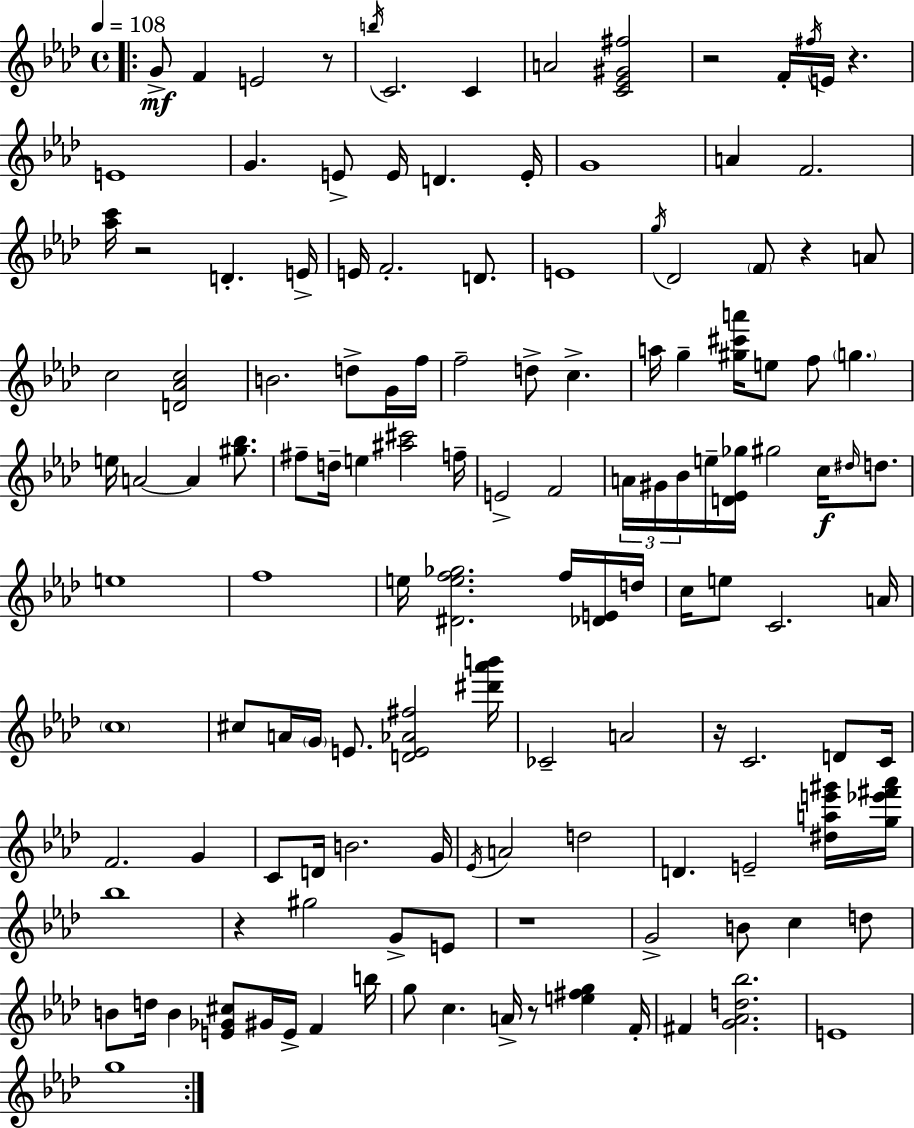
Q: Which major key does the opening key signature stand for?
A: Ab major